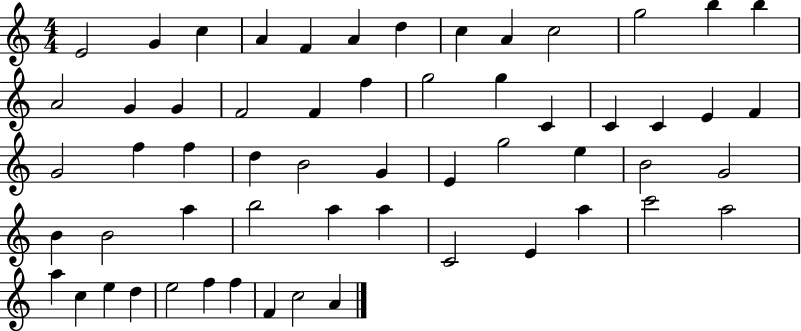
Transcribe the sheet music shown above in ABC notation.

X:1
T:
M:4/4
L:1/8
K:C
E4 G2 c2 | A2 F2 A2 d2 | c2 A2 c4 | g4 b2 b2 |
A4 G2 G2 | F4 F2 f2 | g4 g2 C2 | C2 C2 E2 F2 |
G4 f2 f2 | d2 B4 G2 | E2 g4 e2 | B4 G4 |
B2 B4 a2 | b4 a2 a2 | C4 E2 a2 | c'4 a4 |
a2 c2 e2 d2 | e4 f2 f2 | F2 c4 A2 |]